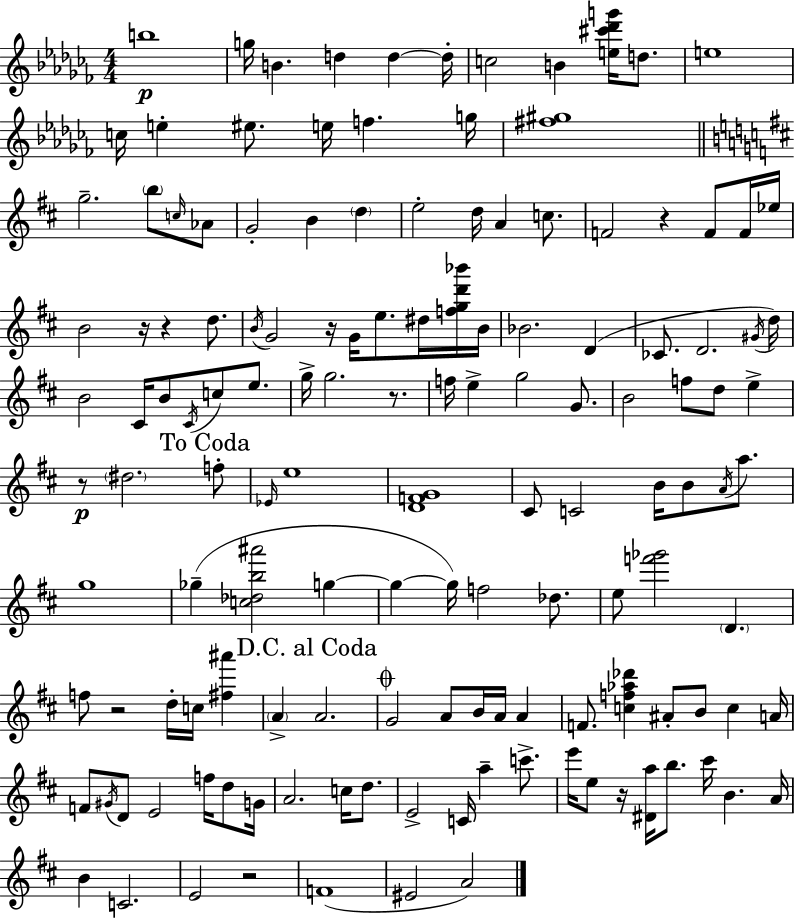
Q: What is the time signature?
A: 4/4